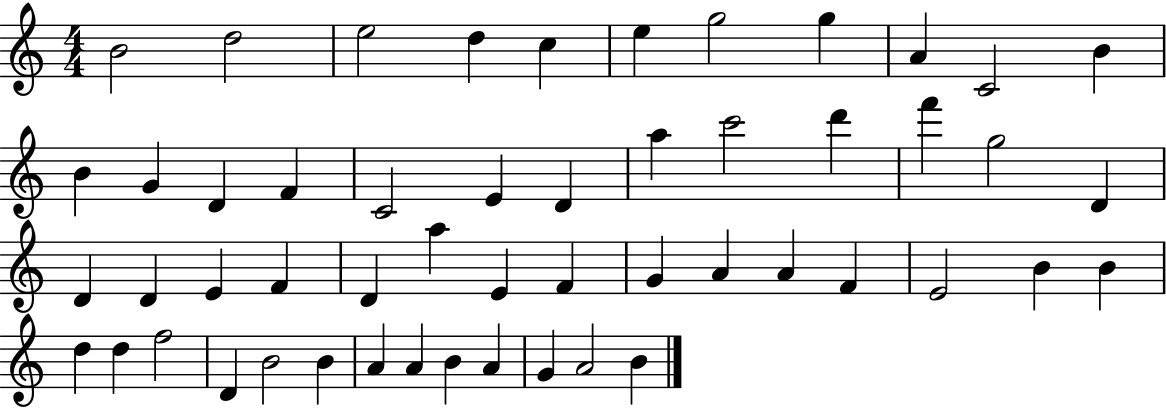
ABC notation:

X:1
T:
M:4/4
L:1/8
K:C
B4 d4 | e4 d2 c2 | e2 g4 g2 | A2 C4 B2 |
B2 G2 D2 F2 | C4 E2 D2 | a2 c'4 d'2 | f'2 g4 D2 |
D2 D2 E2 F2 | D2 a2 E2 F2 | G2 A2 A2 F2 | E4 B2 B2 |
d2 d2 f4 | D2 B4 B2 | A2 A2 B2 A2 | G2 A4 B2 |]